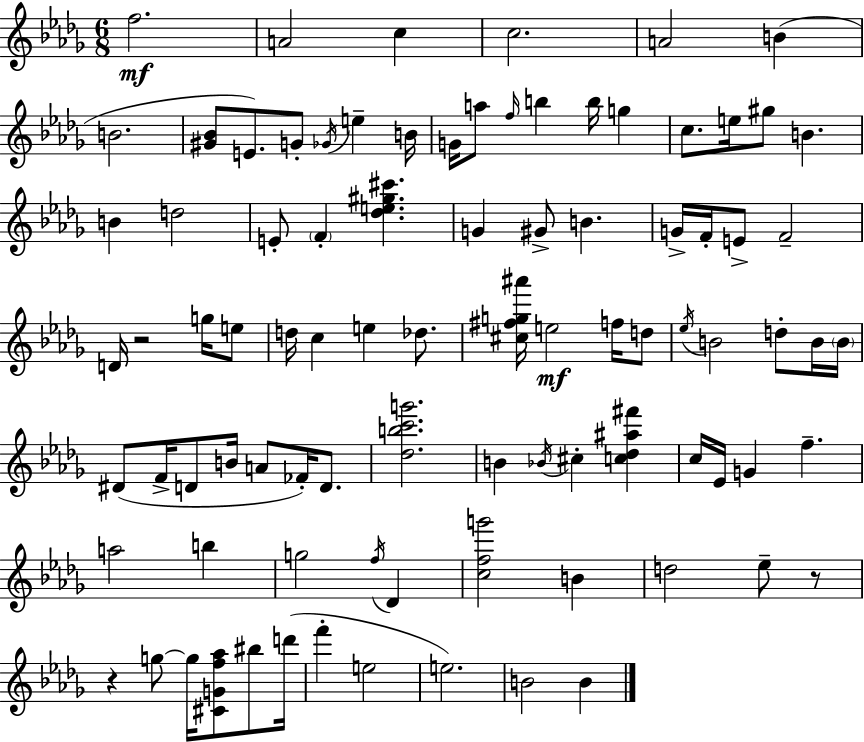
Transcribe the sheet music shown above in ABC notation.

X:1
T:
M:6/8
L:1/8
K:Bbm
!mf!f6 | =A4 c2 | c6 | =A4 (=B2 |
=B6 | [^GB] =E3/2) .=G {/_G/2} !tenuto!=e2 =B/2 | =G/2 =a {f/2} =b2 =b/2 =g2 | c3/2 =e/2 ^g =B3 |
=B2 =d4 | .=E .F2 [d=e^g^c']3 | =G2 !accent!^G =B3 | !accent!=G/2 .F/2 !accent!=E !tenuto!F4 |
=D/2 z4 =g/2 =e | =d/2 c2 =e2 _d3/2 | [^c^f=g^a']/2 !mf!=e4 =f/2 =d | {/e/2} =B4 .=d =B/2 =B/2 |
(^D !accent!F/2 =D =B/2 =A ._F/2) =D3/2 | [d=bc'=g']6 | =B2 {/_B/2} .^c2 [=cd^a^f']2 | c/2 E/2 =G2 !tenuto!f3 |
=a4 =b2 | =g4 {/f/2} D2 | [cf=g']4 =B2 | =d4 !tenuto!e z |
z2 =g- =g/2 [^C=Gfa] ^b (=d'/2 | .f'2 =e4 | =e6) | =B4 =B2 |]